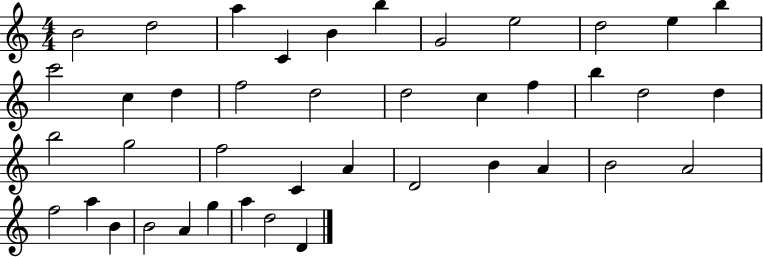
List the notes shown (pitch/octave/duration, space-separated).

B4/h D5/h A5/q C4/q B4/q B5/q G4/h E5/h D5/h E5/q B5/q C6/h C5/q D5/q F5/h D5/h D5/h C5/q F5/q B5/q D5/h D5/q B5/h G5/h F5/h C4/q A4/q D4/h B4/q A4/q B4/h A4/h F5/h A5/q B4/q B4/h A4/q G5/q A5/q D5/h D4/q